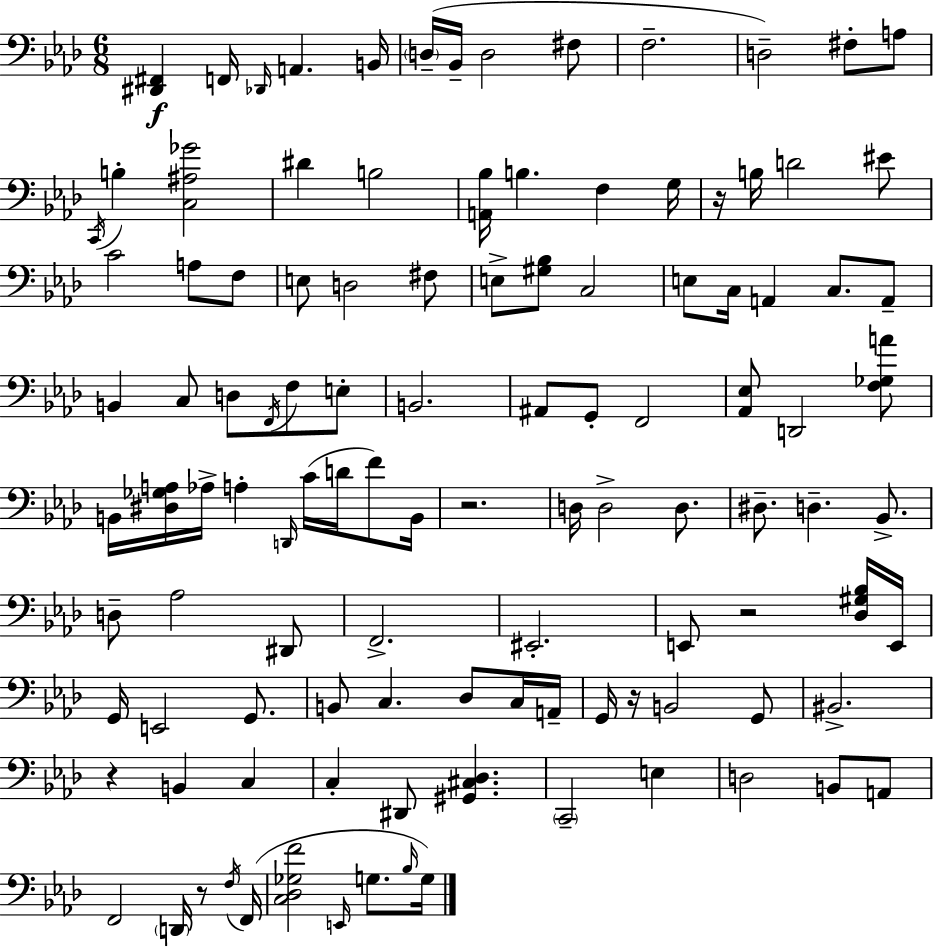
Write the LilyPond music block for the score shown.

{
  \clef bass
  \numericTimeSignature
  \time 6/8
  \key f \minor
  <dis, fis,>4\f f,16 \grace { des,16 } a,4. b,16 | \parenthesize d16--( bes,16-- d2 fis8 | f2.-- | d2--) fis8-. a8 | \break \acciaccatura { c,16 } b4-. <c ais ges'>2 | dis'4 b2 | <a, bes>16 b4. f4 g16 | r16 b16 d'2 eis'8 | \break c'2 a8 f8 | e8 d2 fis8 | e8-> <gis bes>8 c2 | e8 c16 a,4 c8. a,8-- | \break b,4 c8 d8 \acciaccatura { f,16 } f8 e8-. | b,2. | ais,8 g,8-. f,2 | <aes, ees>8 d,2 <f ges a'>8 | \break b,16 <dis ges a>16 aes16-> a4-. \grace { d,16 } c'16( d'16 f'8) b,16 | r2. | d16 d2-> d8. | dis8.-- d4.-- bes,8.-> | \break d8-- aes2 dis,8 | f,2.-> | eis,2.-. | e,8 r2 <des gis bes>16 e,16 | \break g,16 e,2 g,8. | b,8 c4. des8 c16 a,16-- | g,16 r16 b,2 g,8 | bis,2.-> | \break r4 b,4 c4 | c4-. dis,8 <gis, cis des>4. | \parenthesize c,2-- e4 | d2 b,8 a,8 | \break f,2 \parenthesize d,16 r8 \acciaccatura { f16 }( f,16 | <c des ges f'>2 \grace { e,16 } g8. \grace { bes16 }) g16 | \bar "|."
}